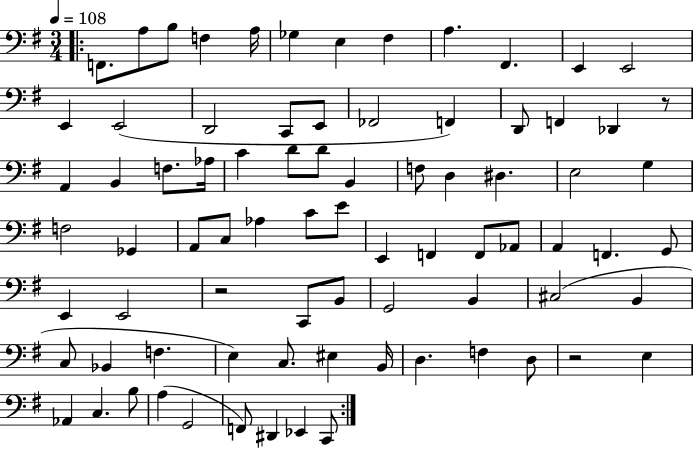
{
  \clef bass
  \numericTimeSignature
  \time 3/4
  \key g \major
  \tempo 4 = 108
  \repeat volta 2 { \bar ".|:" f,8. a8 b8 f4 a16 | ges4 e4 fis4 | a4. fis,4. | e,4 e,2 | \break e,4 e,2( | d,2 c,8 e,8 | fes,2 f,4) | d,8 f,4 des,4 r8 | \break a,4 b,4 f8. aes16 | c'4 d'8 d'8 b,4 | f8 d4 dis4. | e2 g4 | \break f2 ges,4 | a,8 c8 aes4 c'8 e'8 | e,4 f,4 f,8 aes,8 | a,4 f,4. g,8 | \break e,4 e,2 | r2 c,8 b,8 | g,2 b,4 | cis2( b,4 | \break c8 bes,4 f4. | e4) c8. eis4 b,16 | d4. f4 d8 | r2 e4 | \break aes,4 c4. b8 | a4( g,2 | f,8) dis,4 ees,4 c,8 | }
}